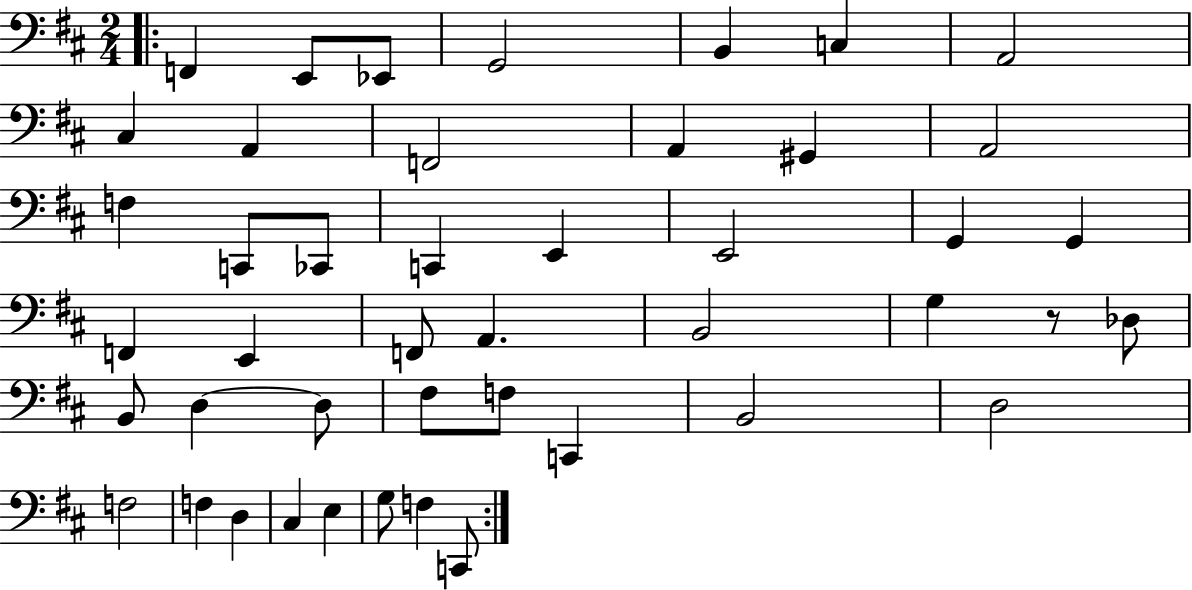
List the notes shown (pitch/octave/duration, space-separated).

F2/q E2/e Eb2/e G2/h B2/q C3/q A2/h C#3/q A2/q F2/h A2/q G#2/q A2/h F3/q C2/e Cb2/e C2/q E2/q E2/h G2/q G2/q F2/q E2/q F2/e A2/q. B2/h G3/q R/e Db3/e B2/e D3/q D3/e F#3/e F3/e C2/q B2/h D3/h F3/h F3/q D3/q C#3/q E3/q G3/e F3/q C2/e